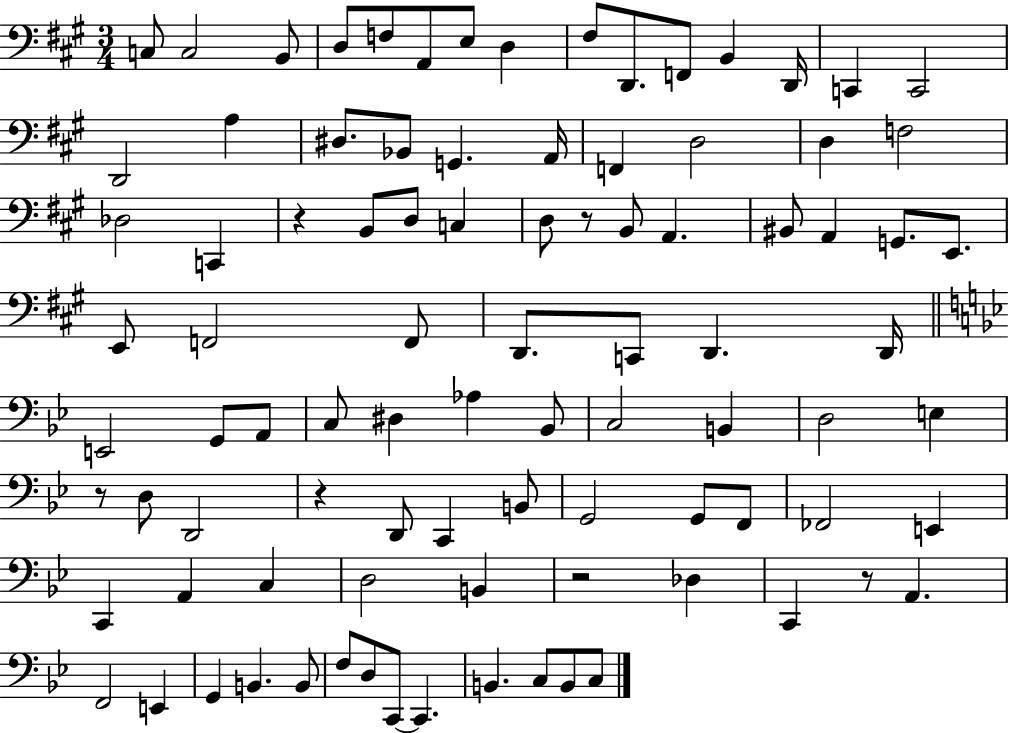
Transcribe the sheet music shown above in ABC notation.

X:1
T:
M:3/4
L:1/8
K:A clef=bass
=C, =C,4 B,, | D, =F, A,, E, D,2 | F, D,,3/2 =F,, B,,2 D,,/2 | =C,,2 =C,,4 |
D,,4 A,2 | ^D,3/2 _B,, =G,,3 A,,/2 | =F,,2 D,4 | D,2 =F,4 |
_D,4 =C,,2 | z2 B,, D, =C,2 | D, z B,, A,,3 | ^B,, A,,2 =G,,3/2 E,,3/2 |
E,, =F,,4 =F,, | D,,3/2 =C,, D,,3 D,,/2 ||
K:Bb clef=bass
=E,,4 G,, A,, | C, ^D,2 _A,2 B,, | C,4 =B,,2 | D,4 =E,2 |
z D, D,,4 | z2 D,, C,,2 =B,, | G,,4 G,, F,, | _F,,4 =E,,2 |
C,,2 A,,2 C,2 | D,4 =B,,2 | z4 _D,2 | C,,2 z A,,3 |
F,,4 =E,,2 | G,,2 =B,,3 =B,, | F, D, C,,- C,,3 | =B,,3 C, =B,, C, |]